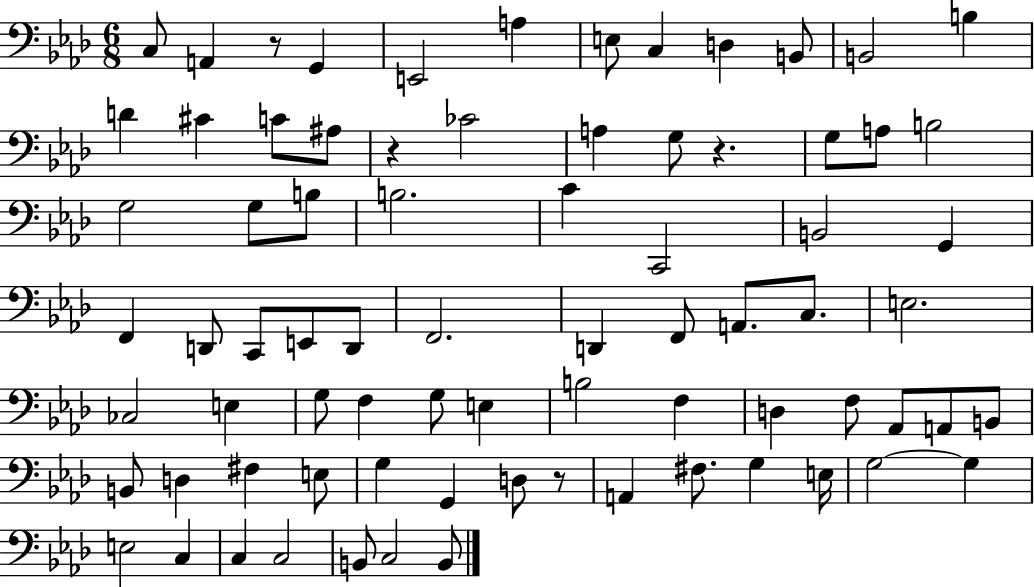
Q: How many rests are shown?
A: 4